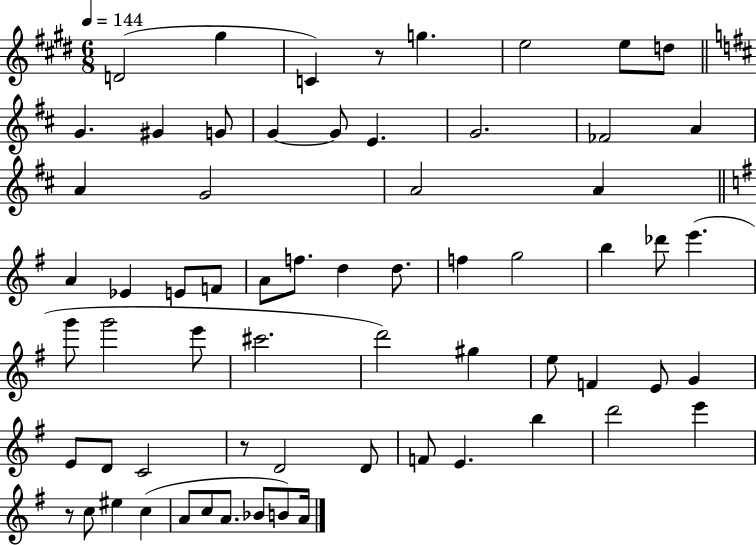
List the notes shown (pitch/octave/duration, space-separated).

D4/h G#5/q C4/q R/e G5/q. E5/h E5/e D5/e G4/q. G#4/q G4/e G4/q G4/e E4/q. G4/h. Fb4/h A4/q A4/q G4/h A4/h A4/q A4/q Eb4/q E4/e F4/e A4/e F5/e. D5/q D5/e. F5/q G5/h B5/q Db6/e E6/q. G6/e G6/h E6/e C#6/h. D6/h G#5/q E5/e F4/q E4/e G4/q E4/e D4/e C4/h R/e D4/h D4/e F4/e E4/q. B5/q D6/h E6/q R/e C5/e E#5/q C5/q A4/e C5/e A4/e. Bb4/e B4/e A4/s